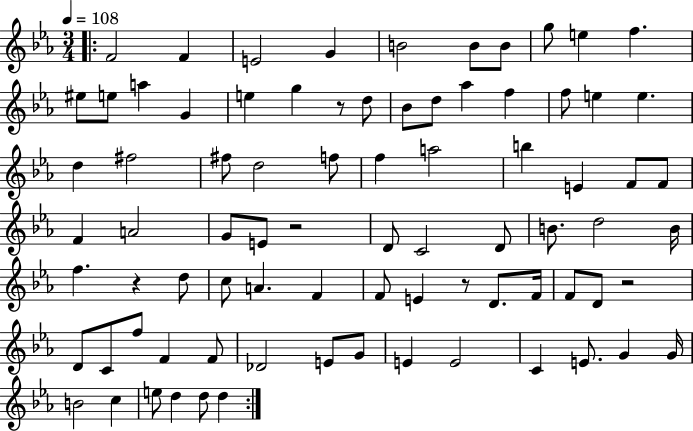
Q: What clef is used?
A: treble